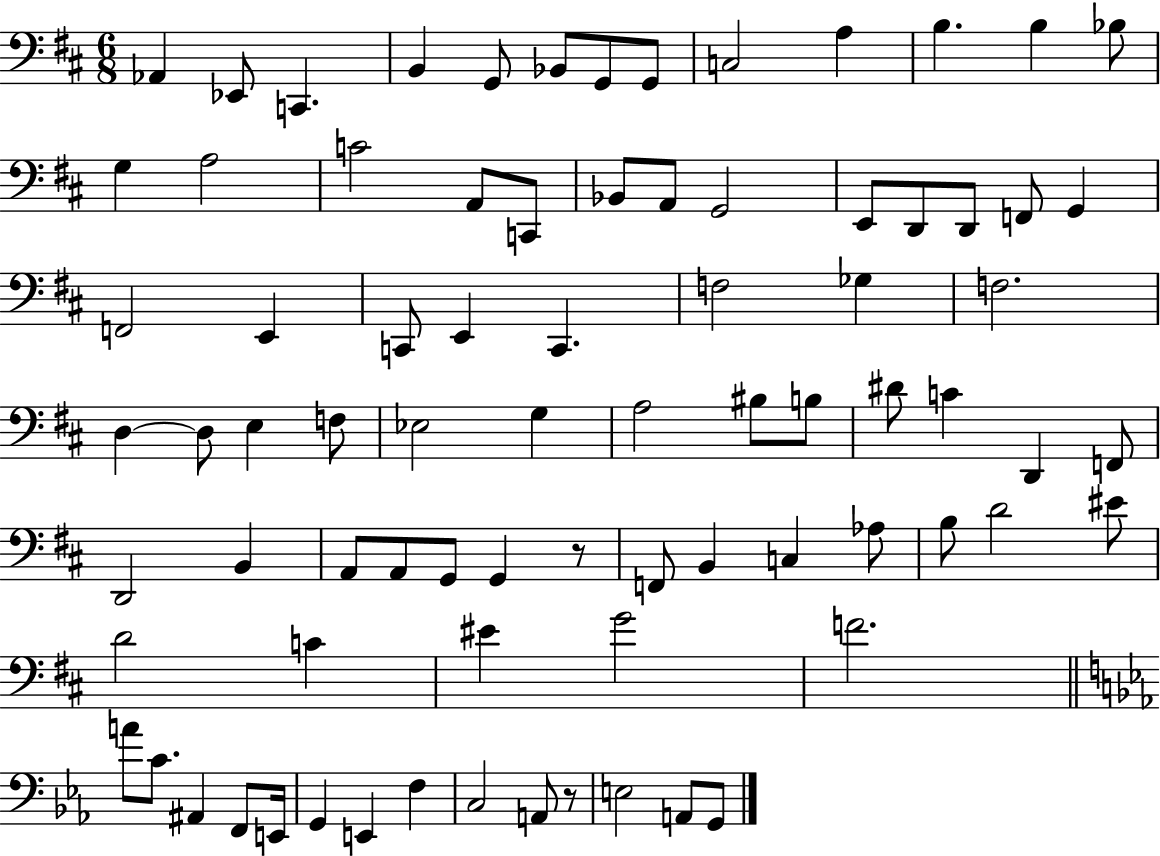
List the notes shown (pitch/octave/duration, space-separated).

Ab2/q Eb2/e C2/q. B2/q G2/e Bb2/e G2/e G2/e C3/h A3/q B3/q. B3/q Bb3/e G3/q A3/h C4/h A2/e C2/e Bb2/e A2/e G2/h E2/e D2/e D2/e F2/e G2/q F2/h E2/q C2/e E2/q C2/q. F3/h Gb3/q F3/h. D3/q D3/e E3/q F3/e Eb3/h G3/q A3/h B#3/e B3/e D#4/e C4/q D2/q F2/e D2/h B2/q A2/e A2/e G2/e G2/q R/e F2/e B2/q C3/q Ab3/e B3/e D4/h E#4/e D4/h C4/q E#4/q G4/h F4/h. A4/e C4/e. A#2/q F2/e E2/s G2/q E2/q F3/q C3/h A2/e R/e E3/h A2/e G2/e